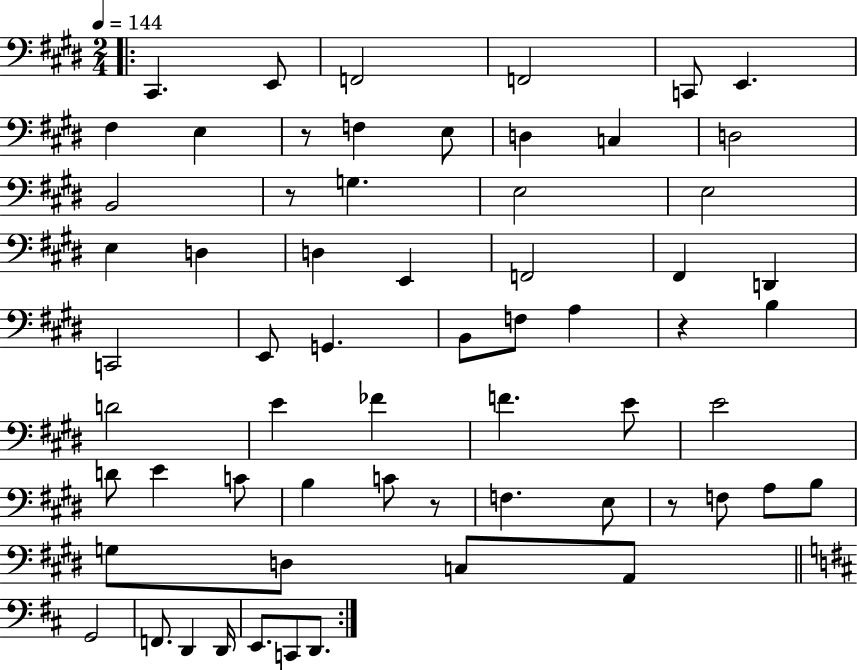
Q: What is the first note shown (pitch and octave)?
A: C#2